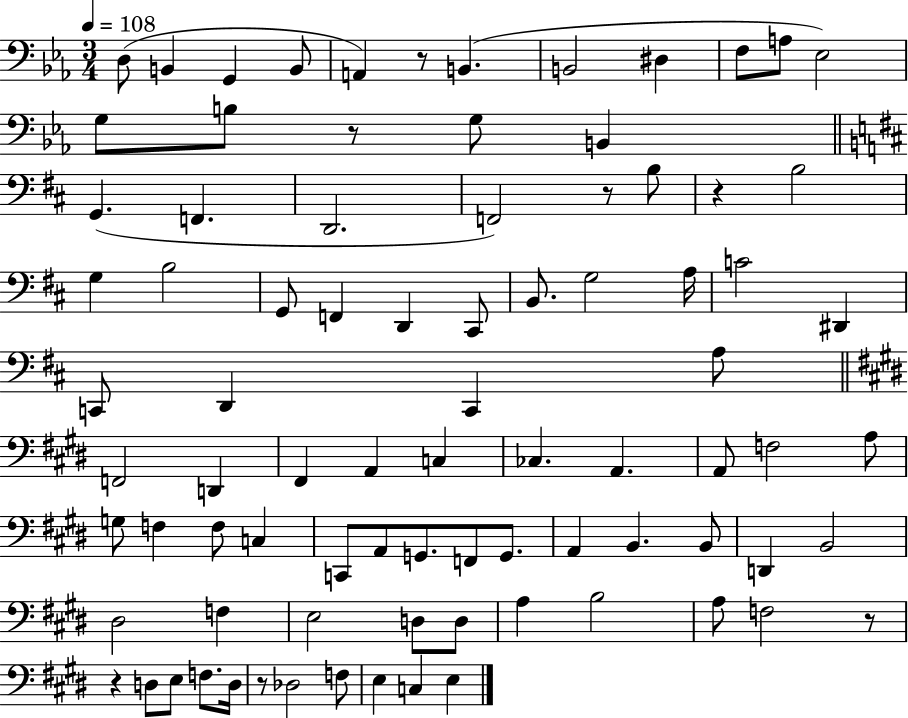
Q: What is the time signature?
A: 3/4